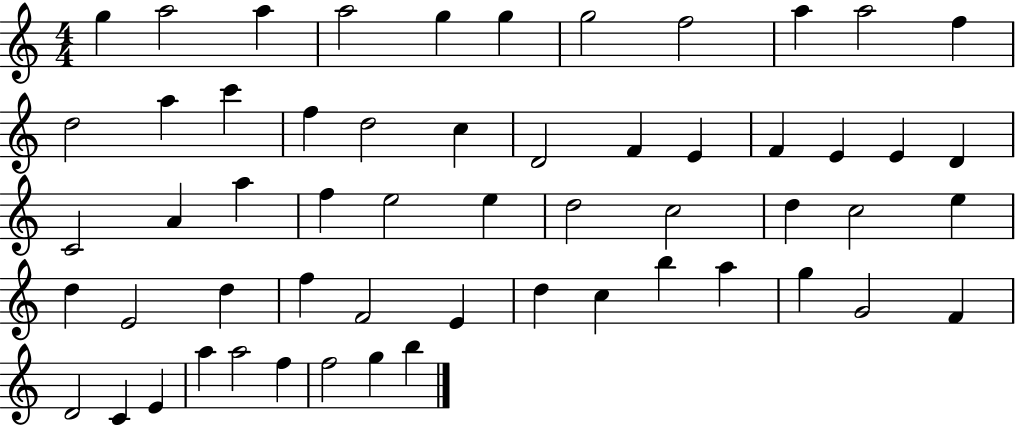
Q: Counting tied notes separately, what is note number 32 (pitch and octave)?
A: C5